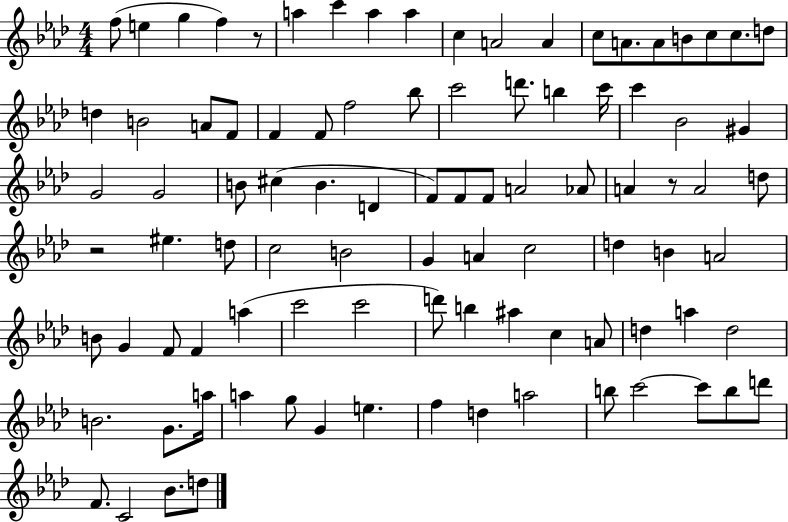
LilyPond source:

{
  \clef treble
  \numericTimeSignature
  \time 4/4
  \key aes \major
  f''8( e''4 g''4 f''4) r8 | a''4 c'''4 a''4 a''4 | c''4 a'2 a'4 | c''8 a'8. a'8 b'8 c''8 c''8. d''8 | \break d''4 b'2 a'8 f'8 | f'4 f'8 f''2 bes''8 | c'''2 d'''8. b''4 c'''16 | c'''4 bes'2 gis'4 | \break g'2 g'2 | b'8 cis''4( b'4. d'4 | f'8) f'8 f'8 a'2 aes'8 | a'4 r8 a'2 d''8 | \break r2 eis''4. d''8 | c''2 b'2 | g'4 a'4 c''2 | d''4 b'4 a'2 | \break b'8 g'4 f'8 f'4 a''4( | c'''2 c'''2 | d'''8) b''4 ais''4 c''4 a'8 | d''4 a''4 d''2 | \break b'2. g'8. a''16 | a''4 g''8 g'4 e''4. | f''4 d''4 a''2 | b''8 c'''2~ c'''8 b''8 d'''8 | \break f'8. c'2 bes'8. d''8 | \bar "|."
}